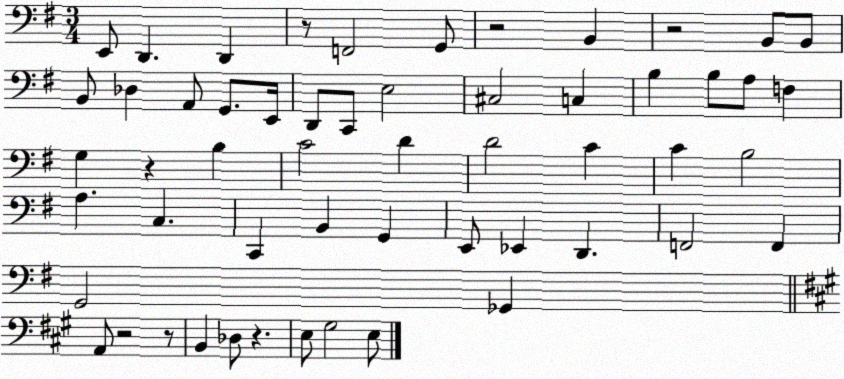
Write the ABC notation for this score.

X:1
T:
M:3/4
L:1/8
K:G clef=bass
E,, D,,3 D,,2 | z =F,,4 G,, | z4 B,,2 | z4 B,, B,, |
B,, _D,2 A,, G,,3/2 E,,/2 | D,, C,, E,4 | ^C,4 =C,2 | B,2 B, A, =F,2 |
G,2 z2 B,2 | C4 D2 | D4 C2 | C2 B,4 |
A,3 C,3 | C,,2 B,,2 G,,2 | E,, _E,,2 D,,3 | =F,,4 =F,,2 |
G,,4 _G,,2 ||
K:A clef=bass
A,, z4 z | B,,2 _D, z3 | E, G,4 E, |]